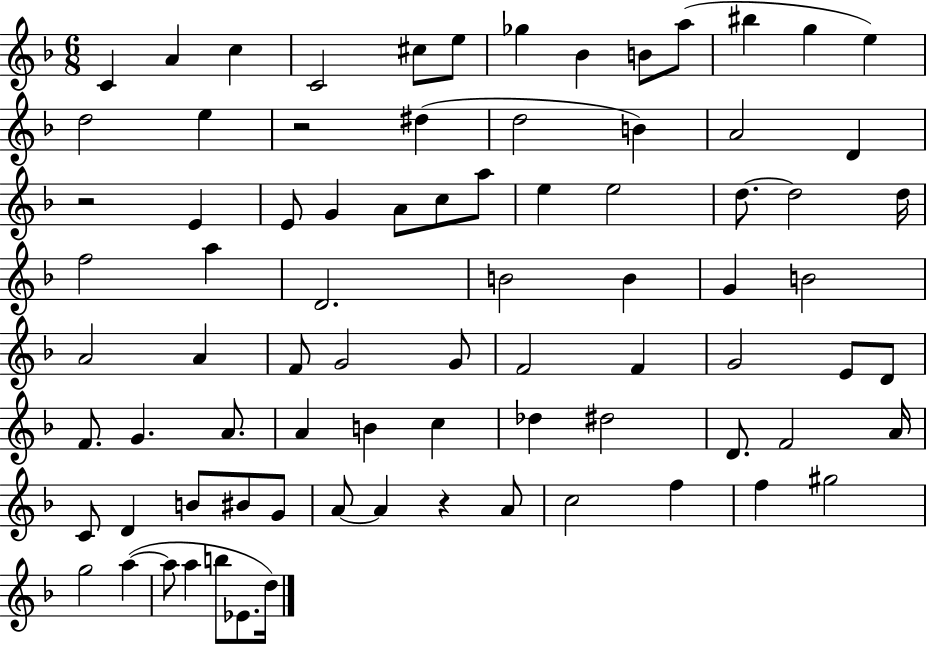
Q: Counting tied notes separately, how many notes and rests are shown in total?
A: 81